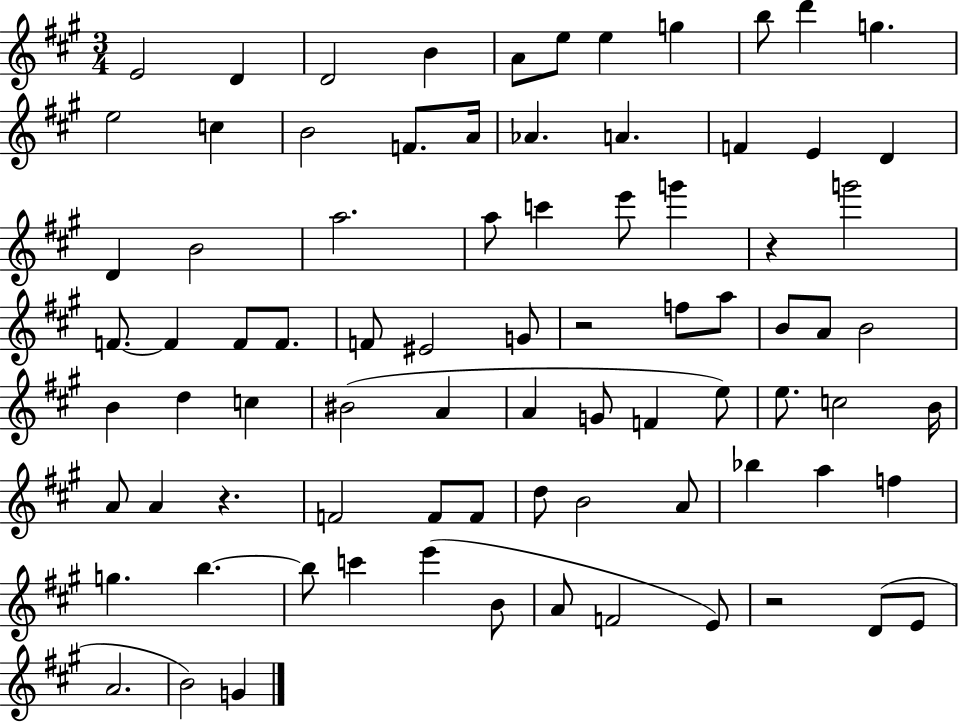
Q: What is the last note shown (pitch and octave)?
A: G4